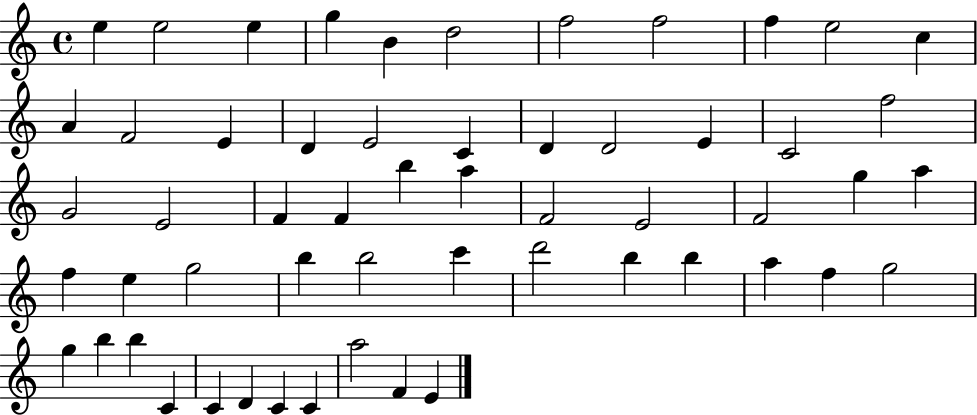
E5/q E5/h E5/q G5/q B4/q D5/h F5/h F5/h F5/q E5/h C5/q A4/q F4/h E4/q D4/q E4/h C4/q D4/q D4/h E4/q C4/h F5/h G4/h E4/h F4/q F4/q B5/q A5/q F4/h E4/h F4/h G5/q A5/q F5/q E5/q G5/h B5/q B5/h C6/q D6/h B5/q B5/q A5/q F5/q G5/h G5/q B5/q B5/q C4/q C4/q D4/q C4/q C4/q A5/h F4/q E4/q